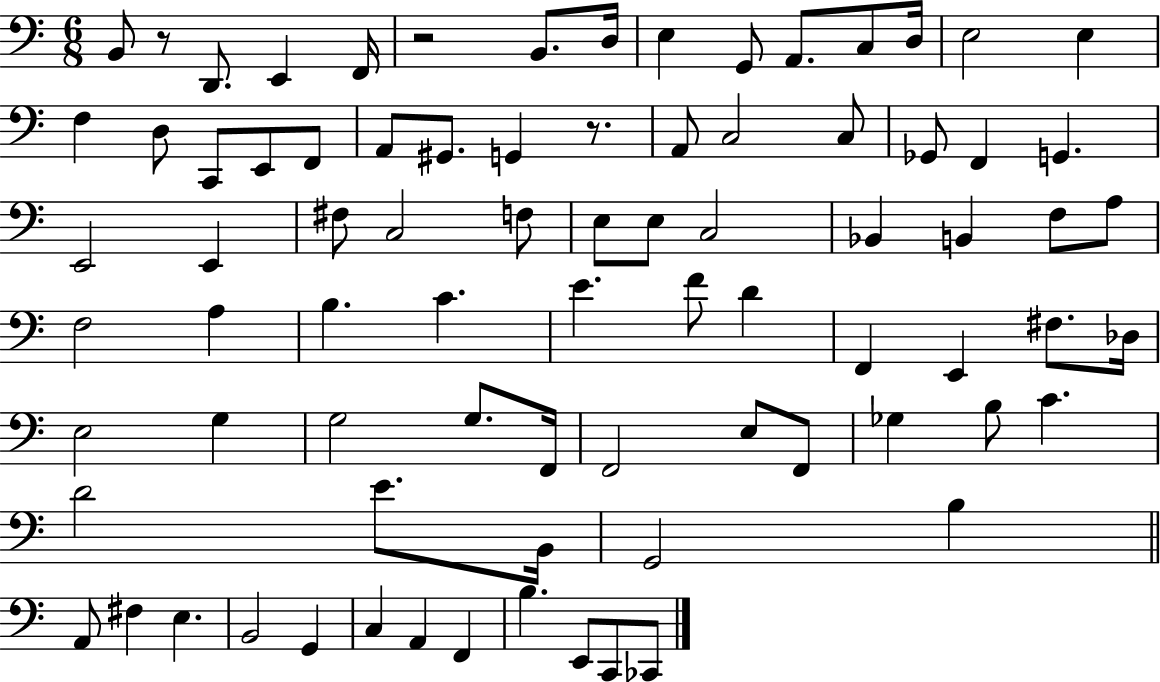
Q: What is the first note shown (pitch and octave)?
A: B2